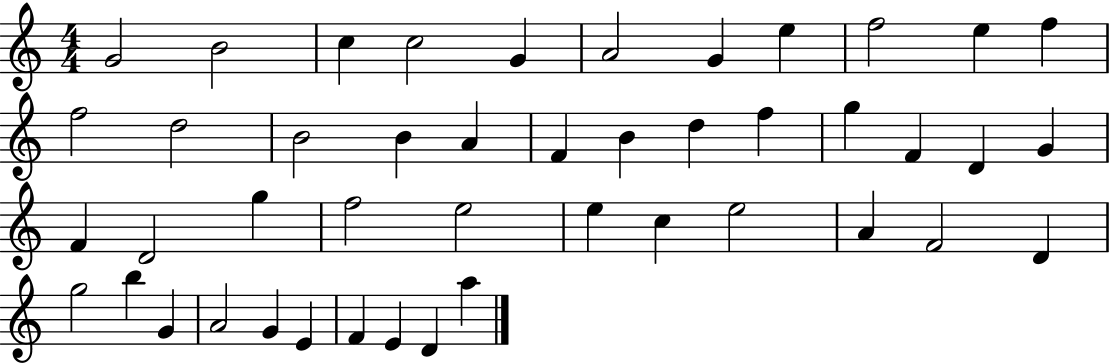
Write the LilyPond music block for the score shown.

{
  \clef treble
  \numericTimeSignature
  \time 4/4
  \key c \major
  g'2 b'2 | c''4 c''2 g'4 | a'2 g'4 e''4 | f''2 e''4 f''4 | \break f''2 d''2 | b'2 b'4 a'4 | f'4 b'4 d''4 f''4 | g''4 f'4 d'4 g'4 | \break f'4 d'2 g''4 | f''2 e''2 | e''4 c''4 e''2 | a'4 f'2 d'4 | \break g''2 b''4 g'4 | a'2 g'4 e'4 | f'4 e'4 d'4 a''4 | \bar "|."
}